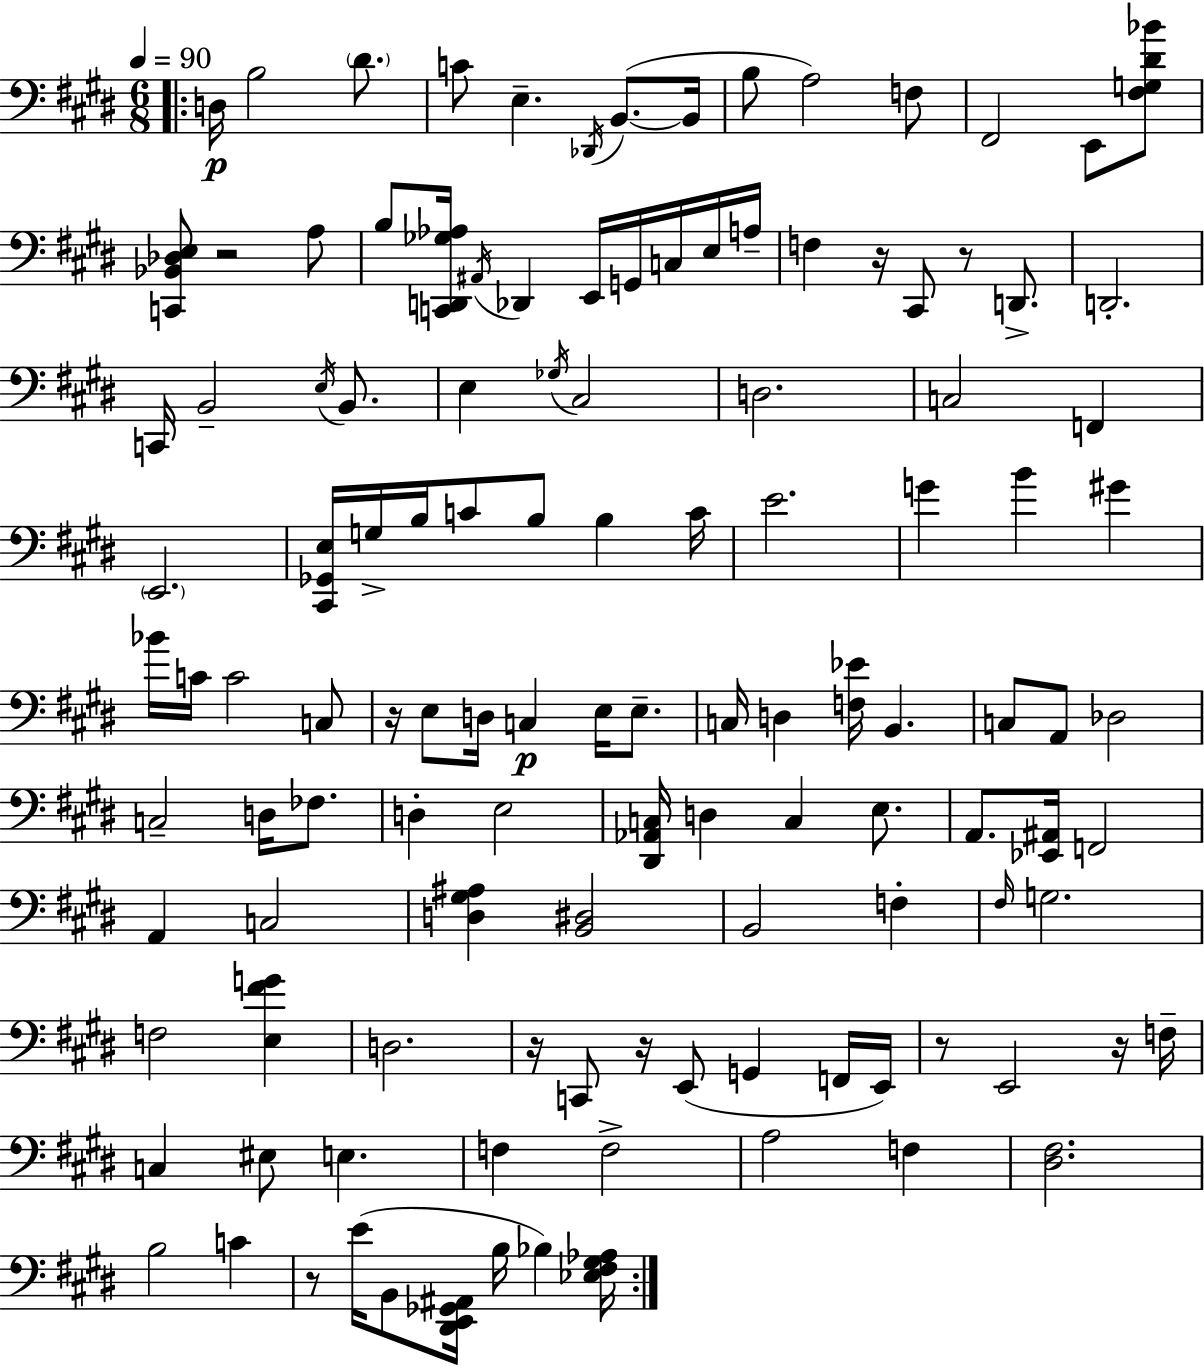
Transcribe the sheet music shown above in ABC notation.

X:1
T:
M:6/8
L:1/8
Q:1/4=90
K:E clef=bass
|: !p!=D,/2 B,4 ^D3/2 | =C !tenuto!E,3 {/_D,,/2} (B,,3/2- B,,/2 | B, A,4) =F, | F,,4 E,, [F,=G,D_B] |
[=C,,_B,,_D,E,] z4 A, | B, [=C,,=D,,_G,_A,]/2 {/^A,,/2} _D,,2 E,,/2 =G,,/2 =C,/2 E,/2 !tenuto!=A,/2 | =F,2 z/2 C,, z !accent!=D,,3/2 | .=D,,6 |
=C,,/2 !tenuto!B,,4 {/E,/2} B,,3/2 | E,2 {/_G,/2} C,4 | =D,6 | =C,4 =F,,2 |
E,,6 | [C,,_G,,E,]/2 !accent!=G,/2 B,/2 =C B, B,2 =C/2 | E6 | =G2 B2 ^G2 |
_B/2 =C/2 =C4 =C, | z/2 E, =D,/2 !p!=C,2 E,/2 !tenuto!E,3/2 | =C,/2 =D,2 [=F,_E]/2 B,,3 | =C, A,, _D,4 |
!tenuto!=C,4 =D,/2 _F,3/2 | .=D,2 E,4 | [D,,_A,,=C,]/2 =D,2 =C,2 E,3/2 | A,,3/2 [_E,,^A,,]/2 =F,,4 |
A,,2 =C,4 | [=D,G,^A,]2 [B,,^D,]4 | B,,4 .=F,2 | {F,/2} =G,6 |
=F,4 [E,^F=G]2 | =D,6 | z/2 =C,, z/2 (E,, =G,,2 =F,,/2 E,,/2) | z E,,4 z/2 !tenuto!=F,/2 |
=C,2 ^E, =E,3 | =F,2 !accent!=F,4 | A,4 =F,2 | [D,F,]6 |
B,4 =C2 | z (E/2 B,, [D,,E,,_G,,^A,,]/2 B,/2 _B,2) [_E,F,^G,_A,]/2 :|